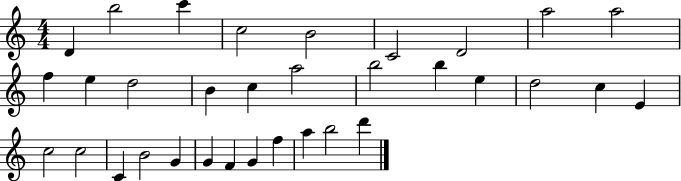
{
  \clef treble
  \numericTimeSignature
  \time 4/4
  \key c \major
  d'4 b''2 c'''4 | c''2 b'2 | c'2 d'2 | a''2 a''2 | \break f''4 e''4 d''2 | b'4 c''4 a''2 | b''2 b''4 e''4 | d''2 c''4 e'4 | \break c''2 c''2 | c'4 b'2 g'4 | g'4 f'4 g'4 f''4 | a''4 b''2 d'''4 | \break \bar "|."
}